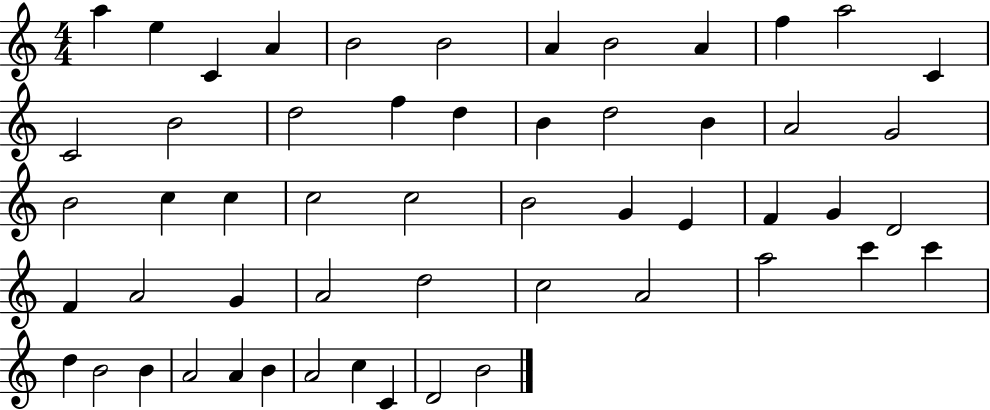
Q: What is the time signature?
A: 4/4